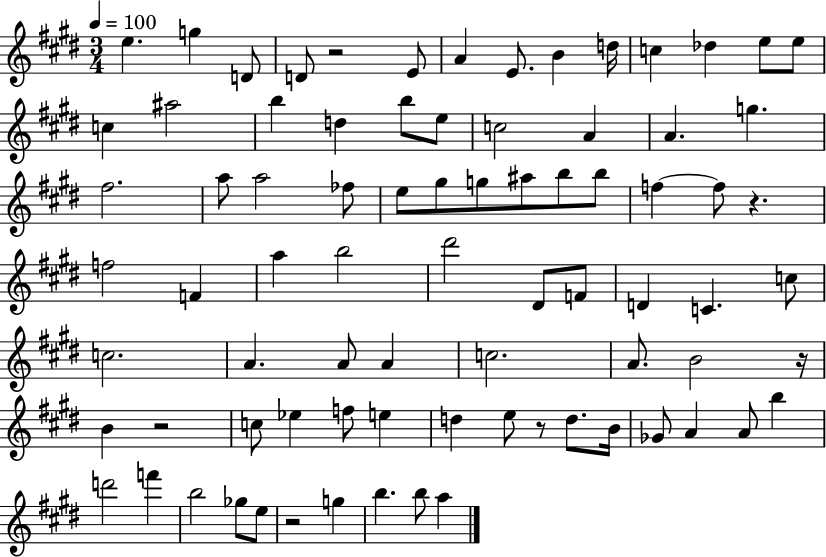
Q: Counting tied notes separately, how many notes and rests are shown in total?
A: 80